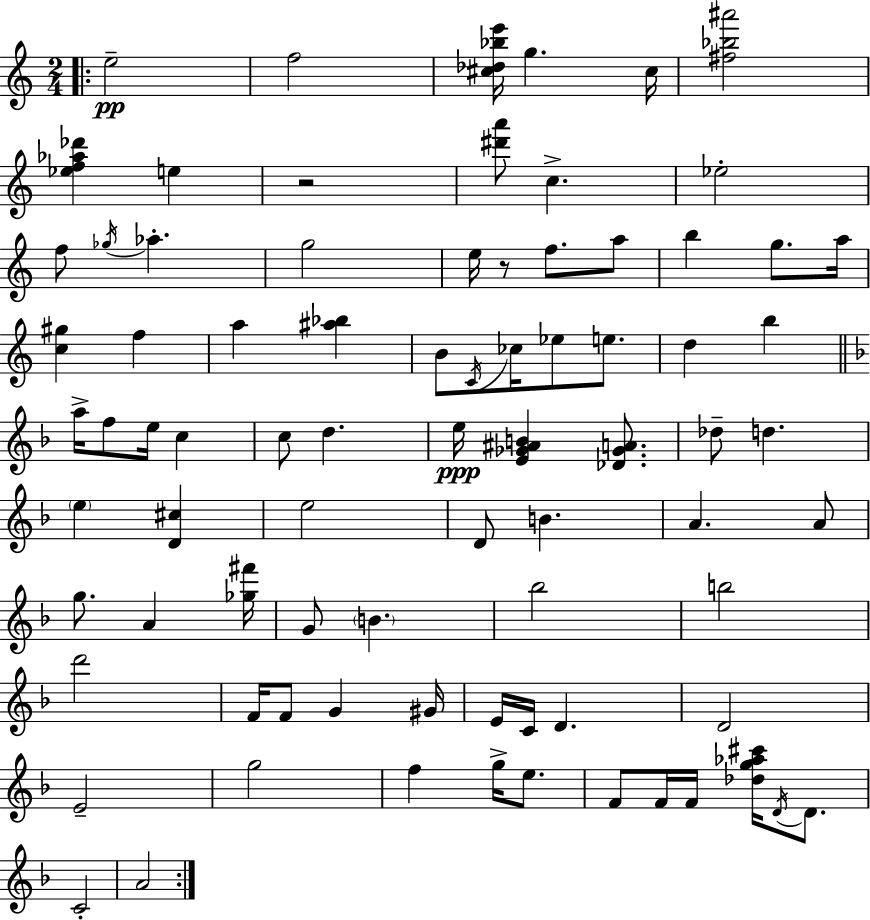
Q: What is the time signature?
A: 2/4